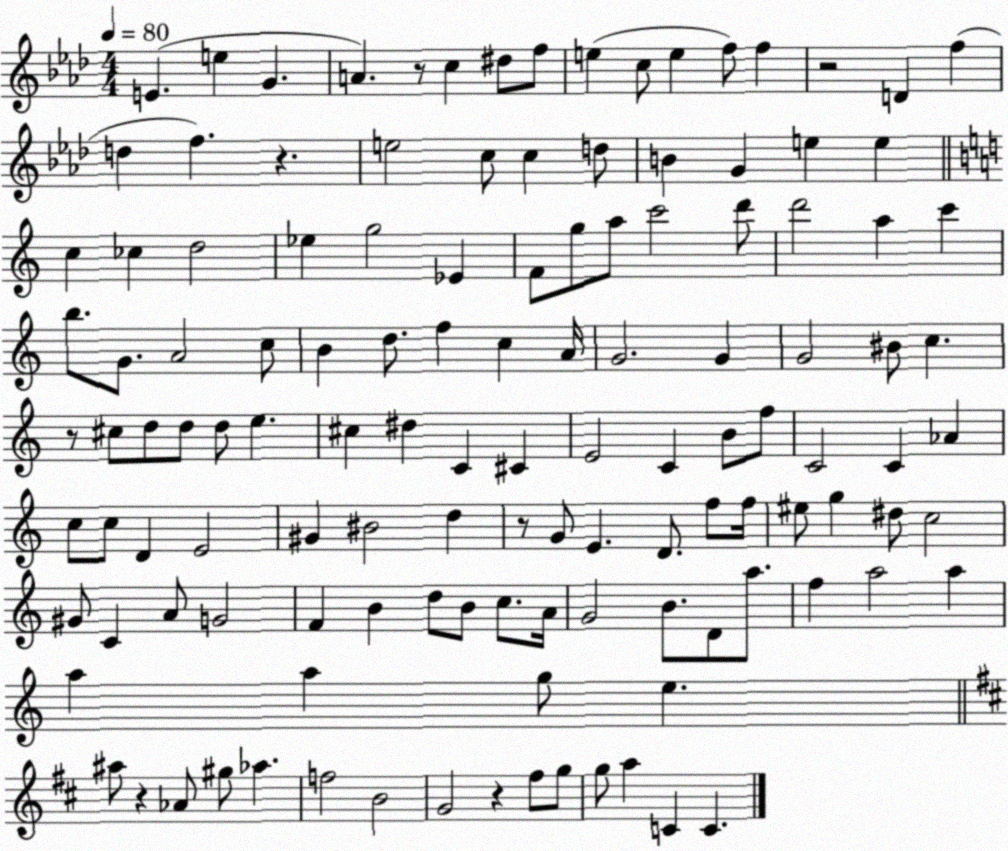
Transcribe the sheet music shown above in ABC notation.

X:1
T:
M:4/4
L:1/8
Q:1/4=80
K:Ab
(=E3 =e2 G3 | =A3) z c2 ^d f | (=e2 c =e2 f) f2 | z4 =D2 (f2 |
=d2 f3) z3 | =e4 c c2 =d | =B2 G2 =e2 =e2 ||
K:C
c2 _c2 d4 | _e2 g4 _E2 | F g a c'4 d' | d'4 a2 c'2 |
b3/2 G3/2 A4 c | B2 d3/2 f2 c2 A/2 | G6 G2 | G4 ^B c3 |
z ^c d d d e3 | ^c2 ^d2 =C2 ^C2 | E4 C2 B f | C4 C2 _A2 |
c c D2 E4 | ^G2 ^B4 d2 | z G E3 D3/2 f f/2 | ^e g2 ^d c4 |
^G C2 A =G4 | F2 B2 d B c3/2 A/2 | G4 B3/2 D a3/2 | f2 a4 a2 |
a2 a2 g e3 ||
K:D
^a z2 _A ^g _a3 | =f4 B4 | G4 z2 f g | g a2 =C2 =C3 |]